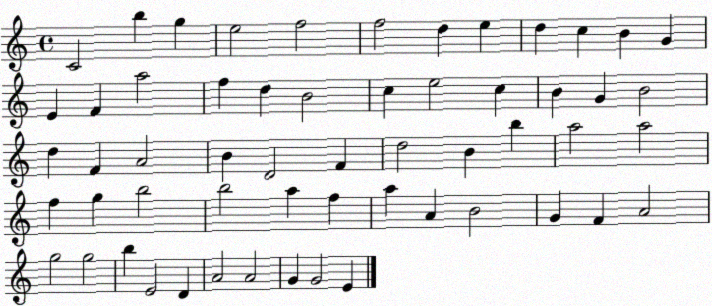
X:1
T:
M:C
L:1/8
K:C
C4 b2 g2 | e4 f4 | f4 d2 e2 | d2 c2 B2 G2 |
E2 F2 a4 | f2 d2 B4 | c2 e4 c2 | B2 G2 B4 |
d2 F2 A4 | B2 D4 F2 | d4 B2 b2 | a4 a4 |
f2 g2 b4 | b4 a2 f2 | a2 A2 B4 | G2 F2 A4 |
g4 g4 | b2 E4 D2 | A4 A4 | G2 G4 E2 |]